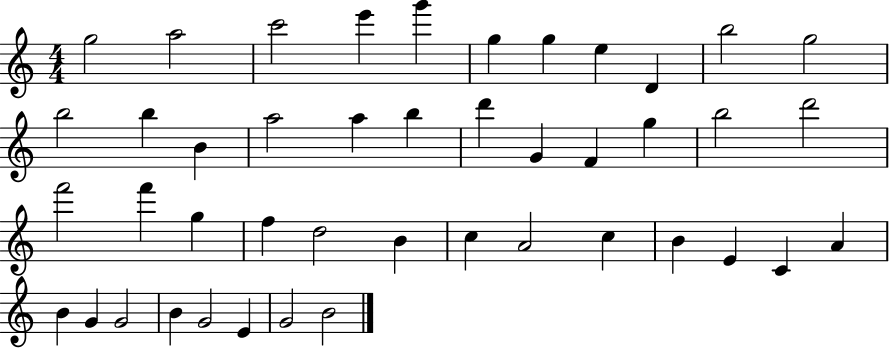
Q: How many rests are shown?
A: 0